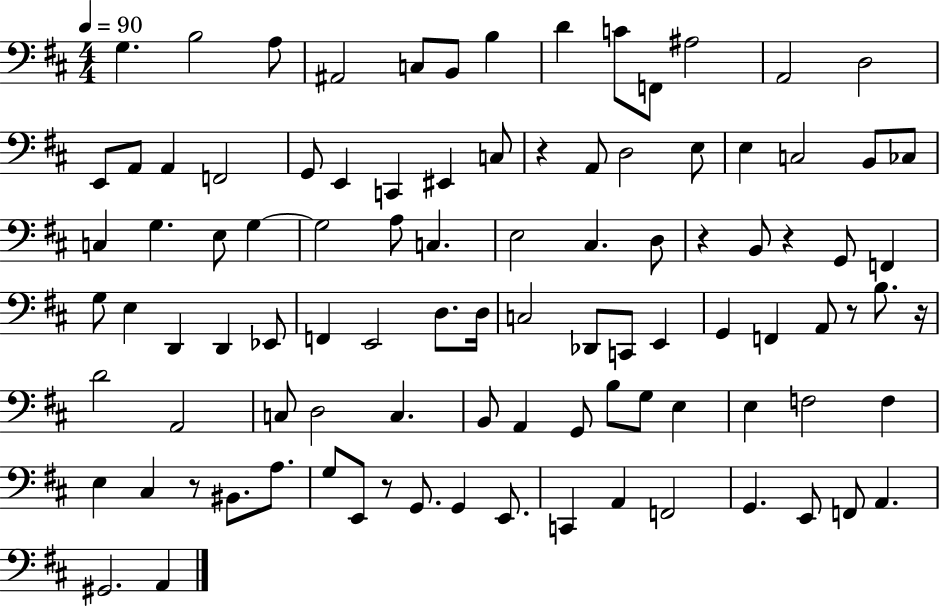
{
  \clef bass
  \numericTimeSignature
  \time 4/4
  \key d \major
  \tempo 4 = 90
  g4. b2 a8 | ais,2 c8 b,8 b4 | d'4 c'8 f,8 ais2 | a,2 d2 | \break e,8 a,8 a,4 f,2 | g,8 e,4 c,4 eis,4 c8 | r4 a,8 d2 e8 | e4 c2 b,8 ces8 | \break c4 g4. e8 g4~ | g2 a8 c4. | e2 cis4. d8 | r4 b,8 r4 g,8 f,4 | \break g8 e4 d,4 d,4 ees,8 | f,4 e,2 d8. d16 | c2 des,8 c,8 e,4 | g,4 f,4 a,8 r8 b8. r16 | \break d'2 a,2 | c8 d2 c4. | b,8 a,4 g,8 b8 g8 e4 | e4 f2 f4 | \break e4 cis4 r8 bis,8. a8. | g8 e,8 r8 g,8. g,4 e,8. | c,4 a,4 f,2 | g,4. e,8 f,8 a,4. | \break gis,2. a,4 | \bar "|."
}